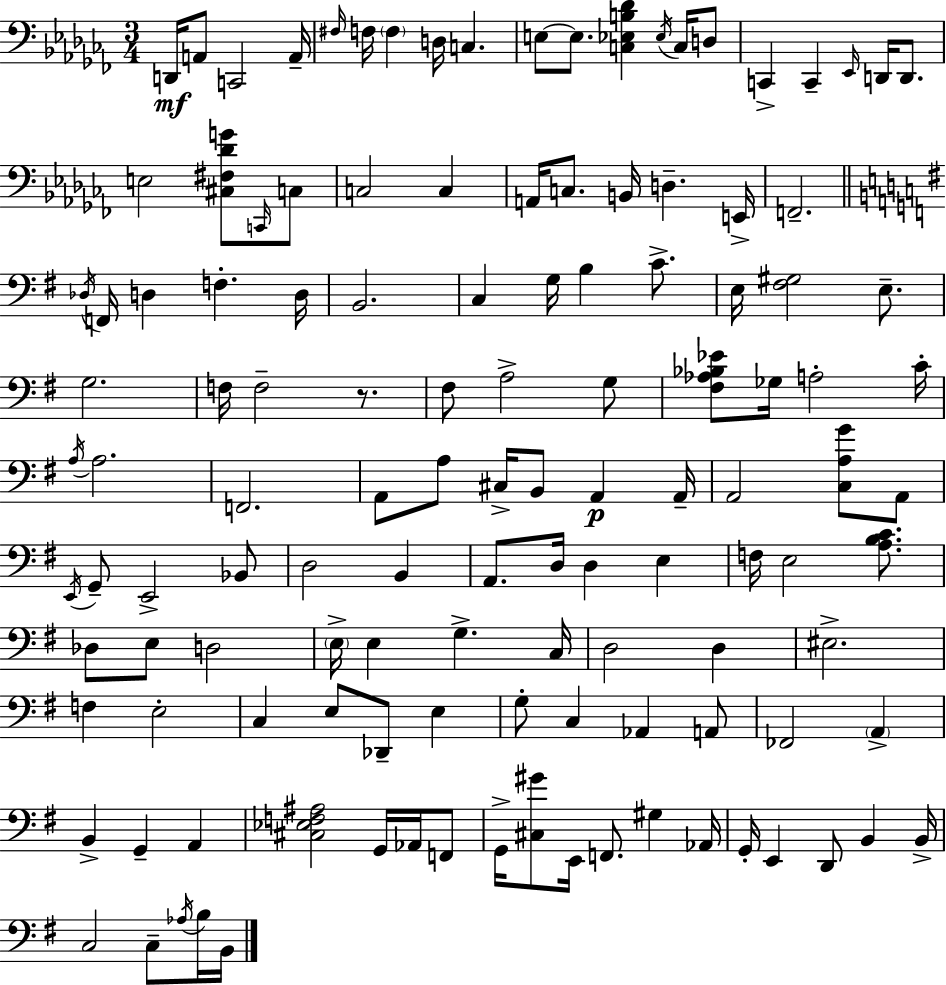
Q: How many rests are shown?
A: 1